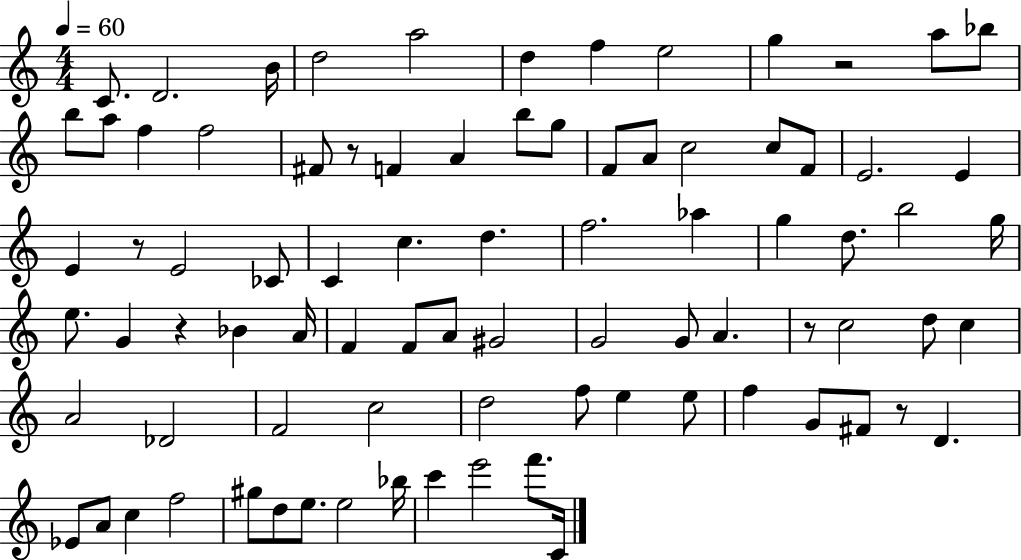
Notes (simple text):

C4/e. D4/h. B4/s D5/h A5/h D5/q F5/q E5/h G5/q R/h A5/e Bb5/e B5/e A5/e F5/q F5/h F#4/e R/e F4/q A4/q B5/e G5/e F4/e A4/e C5/h C5/e F4/e E4/h. E4/q E4/q R/e E4/h Cb4/e C4/q C5/q. D5/q. F5/h. Ab5/q G5/q D5/e. B5/h G5/s E5/e. G4/q R/q Bb4/q A4/s F4/q F4/e A4/e G#4/h G4/h G4/e A4/q. R/e C5/h D5/e C5/q A4/h Db4/h F4/h C5/h D5/h F5/e E5/q E5/e F5/q G4/e F#4/e R/e D4/q. Eb4/e A4/e C5/q F5/h G#5/e D5/e E5/e. E5/h Bb5/s C6/q E6/h F6/e. C4/s